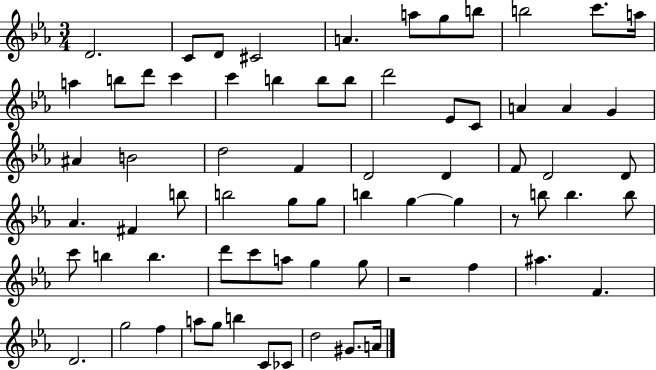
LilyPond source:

{
  \clef treble
  \numericTimeSignature
  \time 3/4
  \key ees \major
  d'2. | c'8 d'8 cis'2 | a'4. a''8 g''8 b''8 | b''2 c'''8. a''16 | \break a''4 b''8 d'''8 c'''4 | c'''4 b''4 b''8 b''8 | d'''2 ees'8 c'8 | a'4 a'4 g'4 | \break ais'4 b'2 | d''2 f'4 | d'2 d'4 | f'8 d'2 d'8 | \break aes'4. fis'4 b''8 | b''2 g''8 g''8 | b''4 g''4~ g''4 | r8 b''8 b''4. b''8 | \break c'''8 b''4 b''4. | d'''8 c'''8 a''8 g''4 g''8 | r2 f''4 | ais''4. f'4. | \break d'2. | g''2 f''4 | a''8 g''8 b''4 c'8 ces'8 | d''2 gis'8. a'16 | \break \bar "|."
}